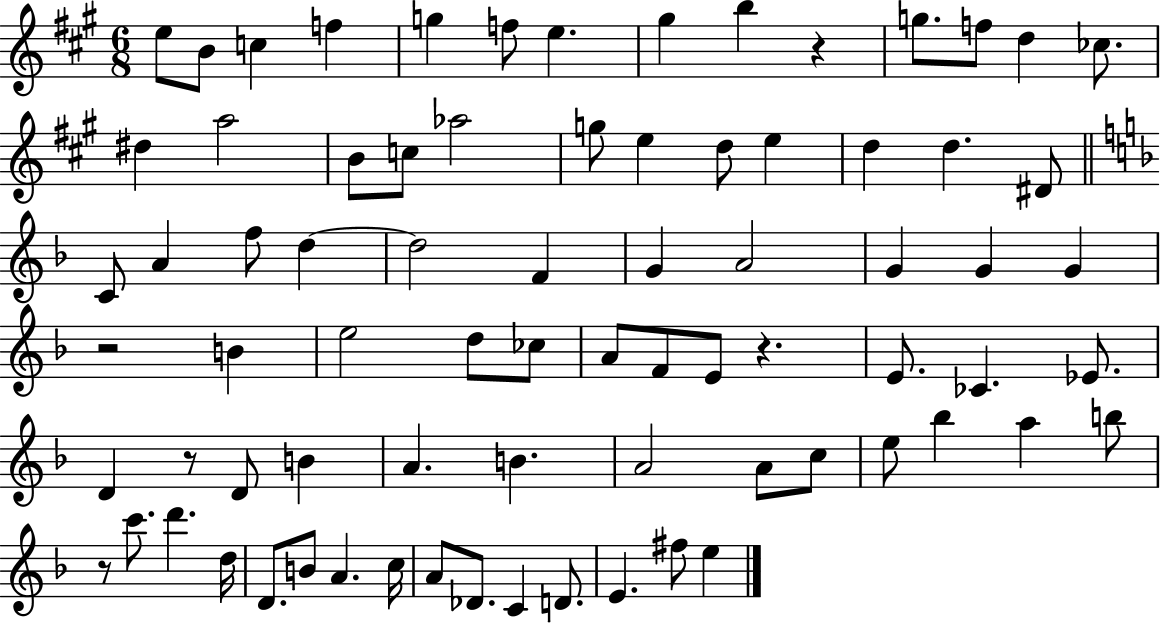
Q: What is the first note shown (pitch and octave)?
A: E5